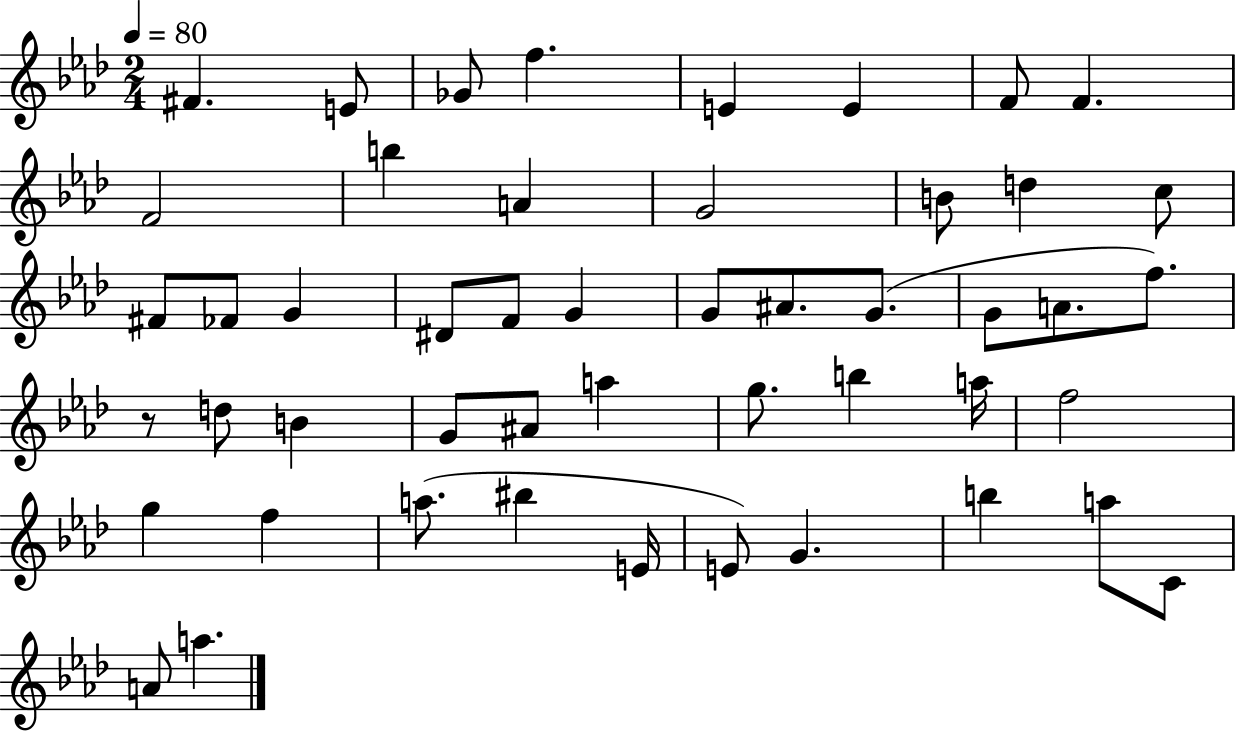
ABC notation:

X:1
T:
M:2/4
L:1/8
Q:1/4=80
K:Ab
^F3 =E | _G f3 | =E2 =E2 | F F3 |
F4 | =b2 =A2 | G4 | =B =d2 c |
^F _F G2 | ^D F G2 | G ^A3/2 (G3/2 | G =A3/2 f3/2) |
z =d =B2 | G ^A =a2 | g3/2 =b2 =a/2 | f4 |
g2 f2 | (=a3/2 ^b2 =E/2 | =E) G3 | =b2 =a C |
=A =a3 |]